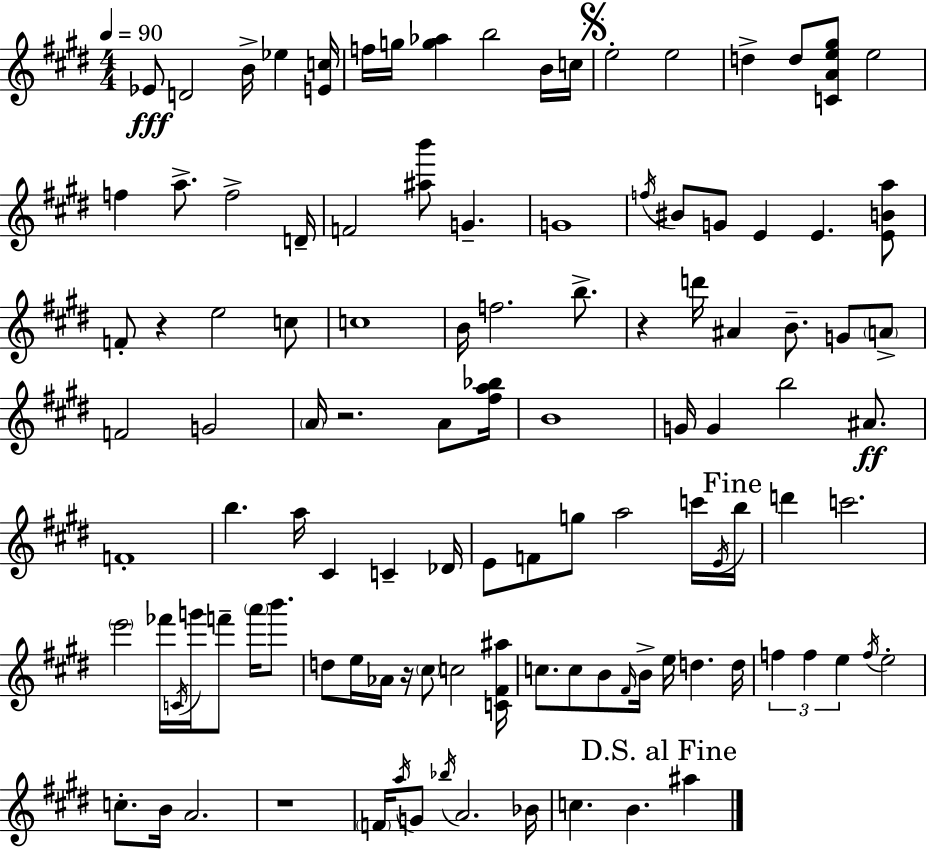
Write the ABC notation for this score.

X:1
T:
M:4/4
L:1/8
Q:1/4=90
K:E
!fff!_E =D4 !accent!B/2 _e2 [=E=c]/2 | =f/2 =g/2 [=g_a]2 b4 B/2 =c/2 !segno!| .e4 e4 | !accent!=d2 =d [=CAeg] e4 |
=f2 !accent!a3/2 !accent!=f4 !tenuto!=D/2 | =F4 [^ab'] !tenuto!=G3 | =G8 | {/=f/2} ^B =G E2 E3 [E=Ba] |
.=F z2 e4 =c | =c8 | B/2 =f6 !accent!b3/2 | z2 =d'/2 ^A2 !tenuto!B3/2 =G !accent!=A |
=F4 =G4 | A/2 z6 A [fa_b]/2 | B8 | =G/2 =G2 b4 !ff!^A3/2 |
.=F8 | b3 a/2 C2 !tenuto!=C2 _D/2 | E =F =g a4 =c'/2 {/E/2} b/2 "^Fine"| =d'2 =c'6 |
e'4 _f'/2 {/=C/2} =g'/2 !tenuto!=f' a'/2 b'3/2 | =d e/2 _A/2 z/2 c =c4 [=CF^a]/2 | =c3/2 =c B {F/2} !accent!B/2 e/2 =d3 =d/2 | (3=f2 =f2 e2 {/=f/2} .e4 |
.=c3/2 B/2 A6 | z8 | =F/2 {/a/2} =G {/_b/2} A6 _B/2 | =c3 B3 ^a2 "^D.S. al Fine"|]